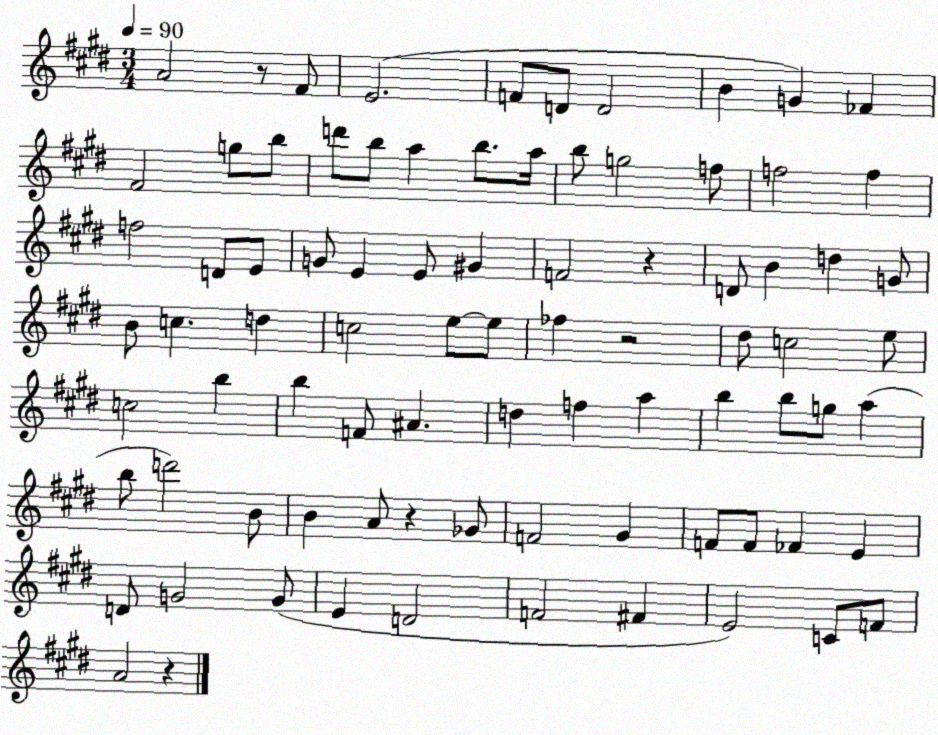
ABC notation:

X:1
T:
M:3/4
L:1/8
Q:1/4=90
K:E
A4 z F | (E6 | =F =D =D4 | B2 =G2) _F2 |
F4 =g b | =d' b a2 b3/2 a/2 | b =g4 =f | =f4 =f2 |
=f4 =D E | =G E2 E ^G2 | =F4 z2 | =D B2 =d2 =G |
B =c3 =d2 | =c4 e- e | _f2 z4 | d =c4 e |
=c4 b2 | b2 =F ^A3 | =d2 =f2 a2 | b2 b =g (a2 |
b =d'4) B | B2 A z2 _G | =F4 G2 | =F =F _F2 E2 |
=D =G4 (=G | E2 =D4 | =F4 ^F2 | E4) =C =F |
A4 z2 |]